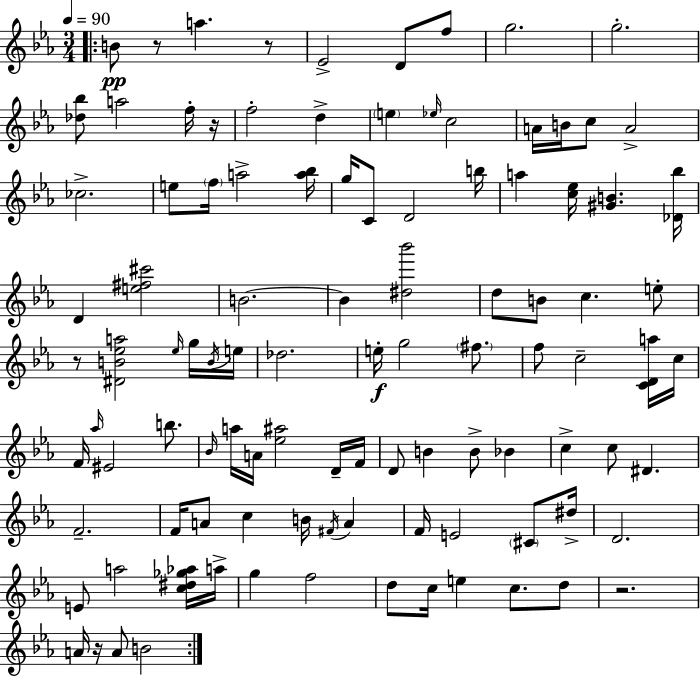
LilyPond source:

{
  \clef treble
  \numericTimeSignature
  \time 3/4
  \key ees \major
  \tempo 4 = 90
  \repeat volta 2 { \bar ".|:" b'8\pp r8 a''4. r8 | ees'2-> d'8 f''8 | g''2. | g''2.-. | \break <des'' bes''>8 a''2 f''16-. r16 | f''2-. d''4-> | \parenthesize e''4 \grace { ees''16 } c''2 | a'16 b'16 c''8 a'2-> | \break ces''2.-> | e''8 \parenthesize f''16 a''2-> <a'' bes''>16 | g''16 c'8 d'2 b''16 | a''4 <c'' ees''>16 <gis' b'>4. <des' bes''>16 | \break d'4 <e'' fis'' cis'''>2 | b'2.~ | b'4 <dis'' bes'''>2 | d''8 b'8 c''4. e''8-. | \break r8 <dis' b' ees'' a''>2 \grace { ees''16 } g''16 \acciaccatura { b'16 } e''16 | des''2. | e''16-.\f g''2 \parenthesize fis''8. | f''8 c''2-- <c' d' a''>16 c''16 | \break f'16 \grace { aes''16 } eis'2 b''8. | \grace { bes'16 } a''16 a'16 <ees'' ais''>2 d'16-- f'16 | d'8 b'4 b'8-> bes'4 | c''4-> c''8 dis'4. | \break f'2.-- | f'16 a'8 c''4 b'16 \acciaccatura { fis'16 } a'4 | f'16 e'2 \parenthesize cis'8 dis''16-> | d'2. | \break e'8 a''2 <c'' dis'' ges'' aes''>16 a''16-> | g''4 f''2 | d''8 c''16 e''4 c''8. d''8 | r2. | \break a'16 r16 a'8 b'2 | }
}